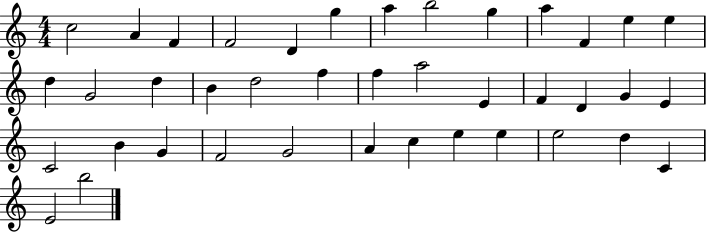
{
  \clef treble
  \numericTimeSignature
  \time 4/4
  \key c \major
  c''2 a'4 f'4 | f'2 d'4 g''4 | a''4 b''2 g''4 | a''4 f'4 e''4 e''4 | \break d''4 g'2 d''4 | b'4 d''2 f''4 | f''4 a''2 e'4 | f'4 d'4 g'4 e'4 | \break c'2 b'4 g'4 | f'2 g'2 | a'4 c''4 e''4 e''4 | e''2 d''4 c'4 | \break e'2 b''2 | \bar "|."
}